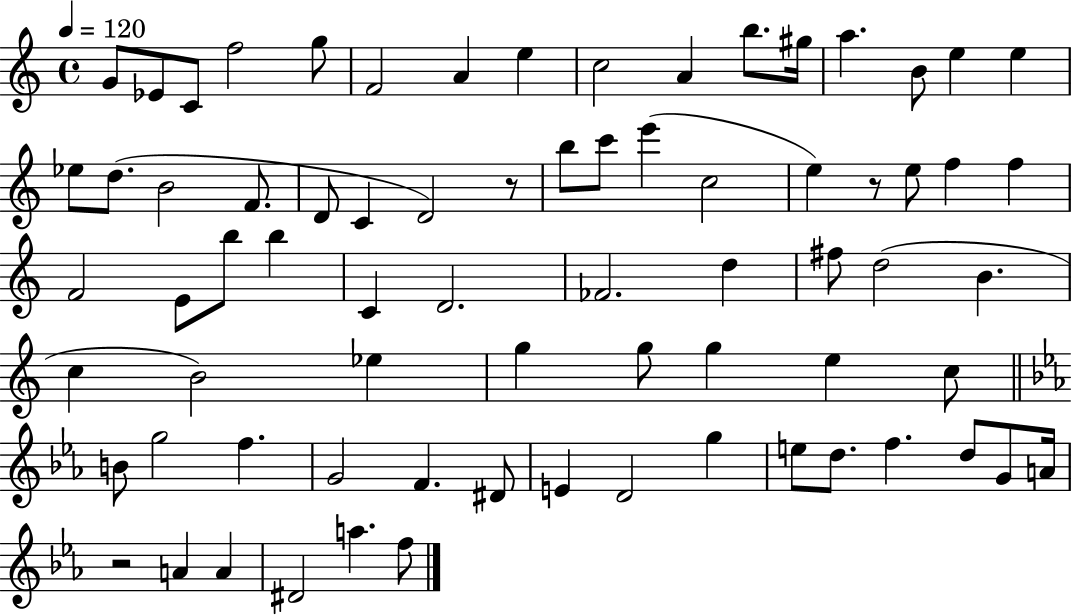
{
  \clef treble
  \time 4/4
  \defaultTimeSignature
  \key c \major
  \tempo 4 = 120
  g'8 ees'8 c'8 f''2 g''8 | f'2 a'4 e''4 | c''2 a'4 b''8. gis''16 | a''4. b'8 e''4 e''4 | \break ees''8 d''8.( b'2 f'8. | d'8 c'4 d'2) r8 | b''8 c'''8 e'''4( c''2 | e''4) r8 e''8 f''4 f''4 | \break f'2 e'8 b''8 b''4 | c'4 d'2. | fes'2. d''4 | fis''8 d''2( b'4. | \break c''4 b'2) ees''4 | g''4 g''8 g''4 e''4 c''8 | \bar "||" \break \key ees \major b'8 g''2 f''4. | g'2 f'4. dis'8 | e'4 d'2 g''4 | e''8 d''8. f''4. d''8 g'8 a'16 | \break r2 a'4 a'4 | dis'2 a''4. f''8 | \bar "|."
}